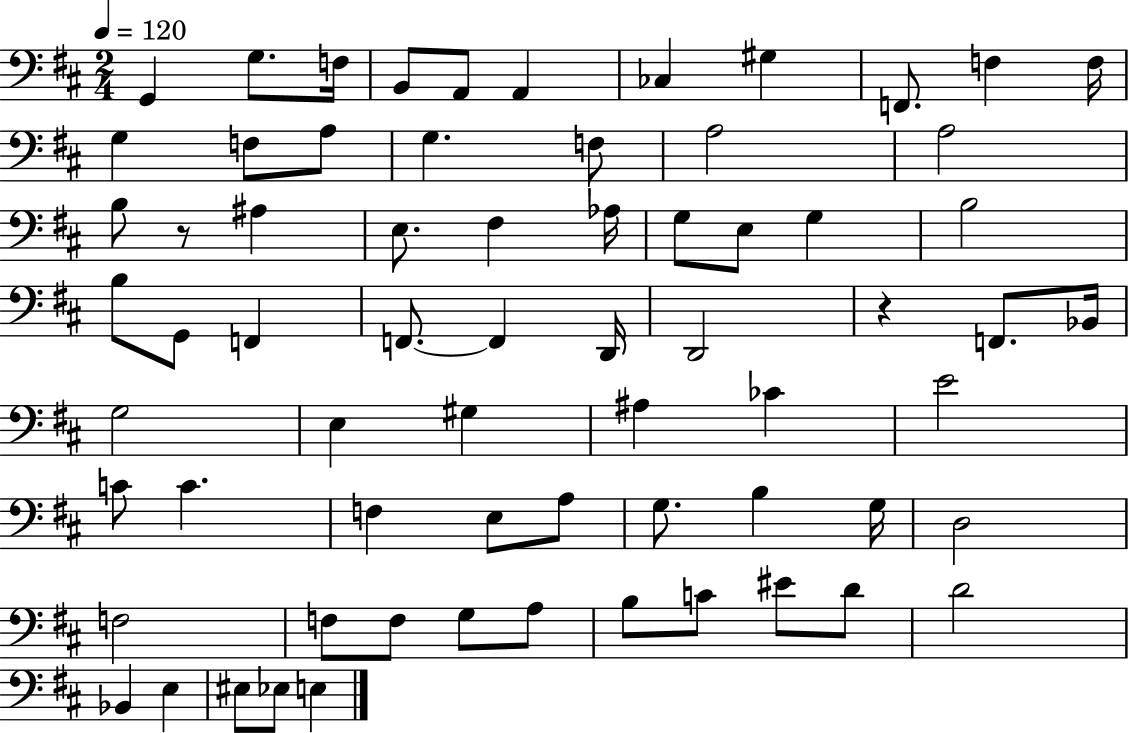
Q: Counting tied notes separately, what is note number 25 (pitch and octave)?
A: E3